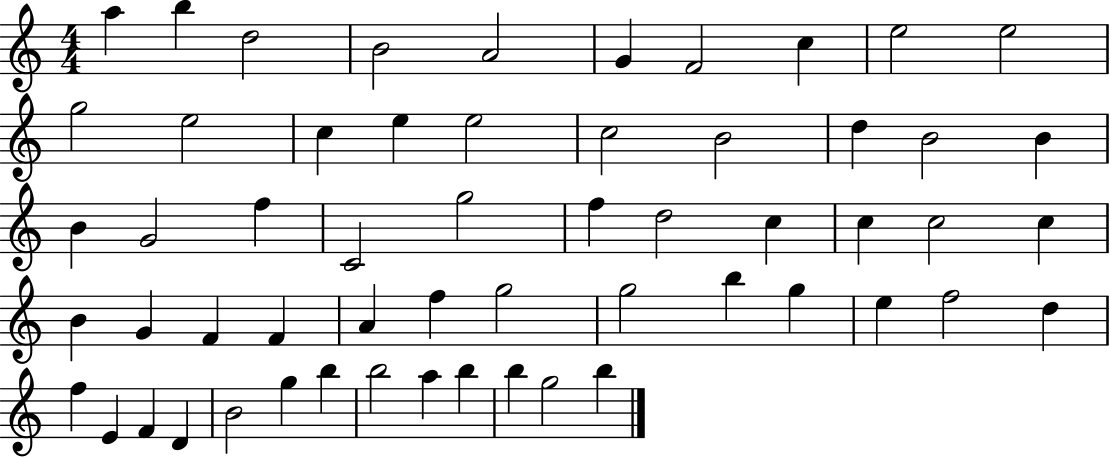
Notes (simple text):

A5/q B5/q D5/h B4/h A4/h G4/q F4/h C5/q E5/h E5/h G5/h E5/h C5/q E5/q E5/h C5/h B4/h D5/q B4/h B4/q B4/q G4/h F5/q C4/h G5/h F5/q D5/h C5/q C5/q C5/h C5/q B4/q G4/q F4/q F4/q A4/q F5/q G5/h G5/h B5/q G5/q E5/q F5/h D5/q F5/q E4/q F4/q D4/q B4/h G5/q B5/q B5/h A5/q B5/q B5/q G5/h B5/q